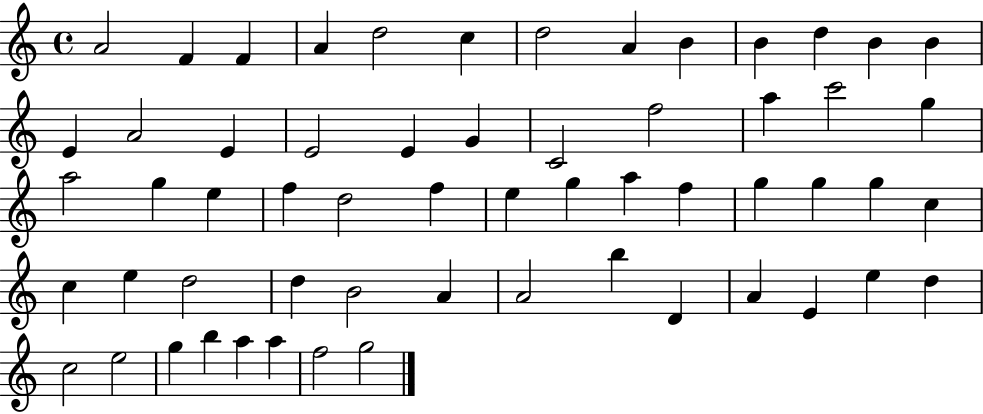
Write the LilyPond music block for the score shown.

{
  \clef treble
  \time 4/4
  \defaultTimeSignature
  \key c \major
  a'2 f'4 f'4 | a'4 d''2 c''4 | d''2 a'4 b'4 | b'4 d''4 b'4 b'4 | \break e'4 a'2 e'4 | e'2 e'4 g'4 | c'2 f''2 | a''4 c'''2 g''4 | \break a''2 g''4 e''4 | f''4 d''2 f''4 | e''4 g''4 a''4 f''4 | g''4 g''4 g''4 c''4 | \break c''4 e''4 d''2 | d''4 b'2 a'4 | a'2 b''4 d'4 | a'4 e'4 e''4 d''4 | \break c''2 e''2 | g''4 b''4 a''4 a''4 | f''2 g''2 | \bar "|."
}